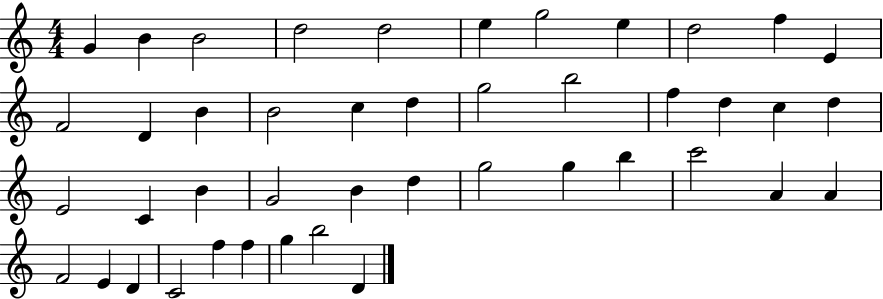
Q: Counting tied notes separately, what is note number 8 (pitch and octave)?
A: E5